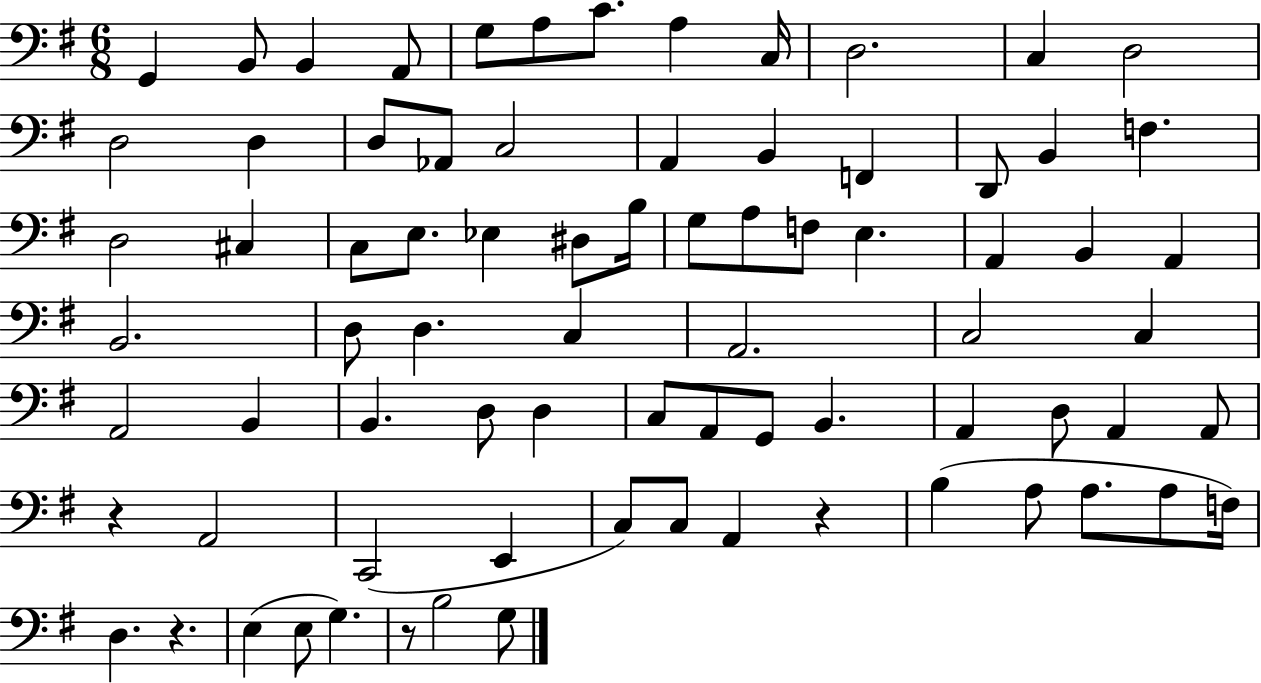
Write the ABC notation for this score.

X:1
T:
M:6/8
L:1/8
K:G clef=bass
G,,2 B,, B,,2 A,, | G, A, C3/2 A,2 C,/2 | D,6 | C,2 D,4 |
D,4 D,2 | D, _A,, C,4 | A,,2 B,,2 =F,,2 | D,, B,,2 =F,3 |
D,4 ^C,2 | C, E,3/2 _E,2 ^D, B,/2 | G, A, =F, E,3 | A,,2 B,,2 A,,2 |
B,,6 | D, D,3 C,2 | A,,6 | C,4 C,2 |
A,,4 B,,2 | B,,3 D, D,2 | C, A,, G,, B,,3 | A,,2 D, A,,2 A,, |
z2 A,,4 | (C,,4 E,,2 | C,) C, A,,2 z2 | (B,2 A, A,3/2 A, =F,/2) |
D,3 z3 | (E,2 E, G,3) | z B,4 G, |]